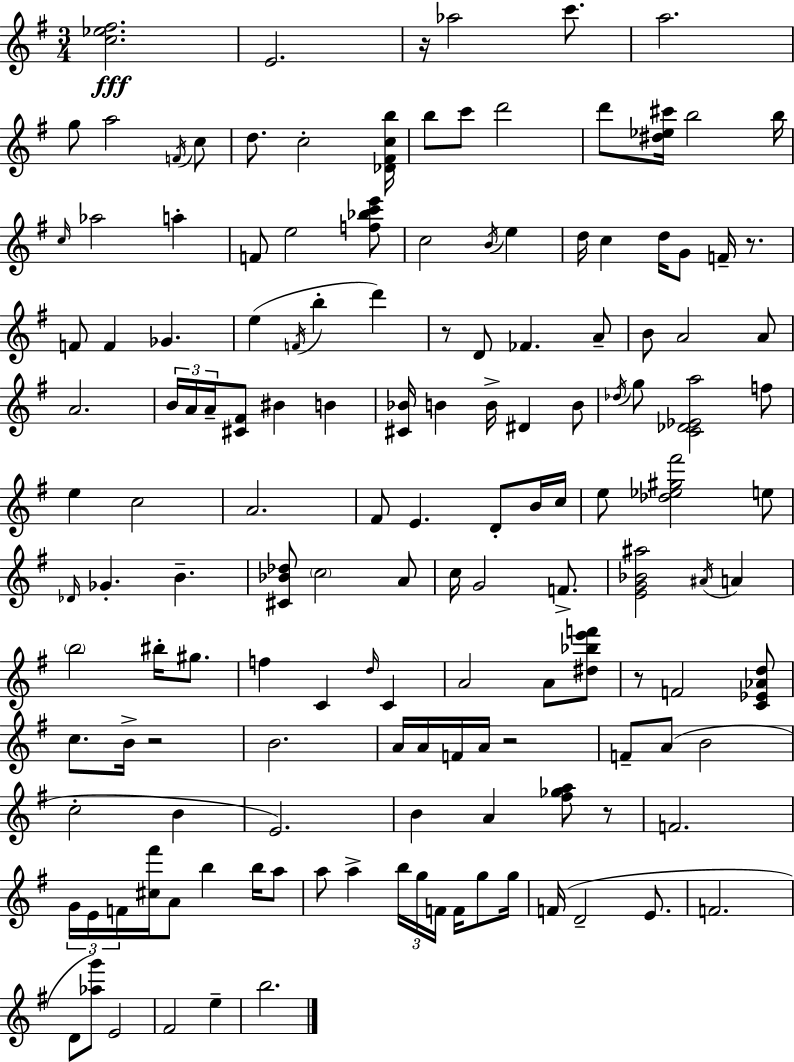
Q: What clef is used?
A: treble